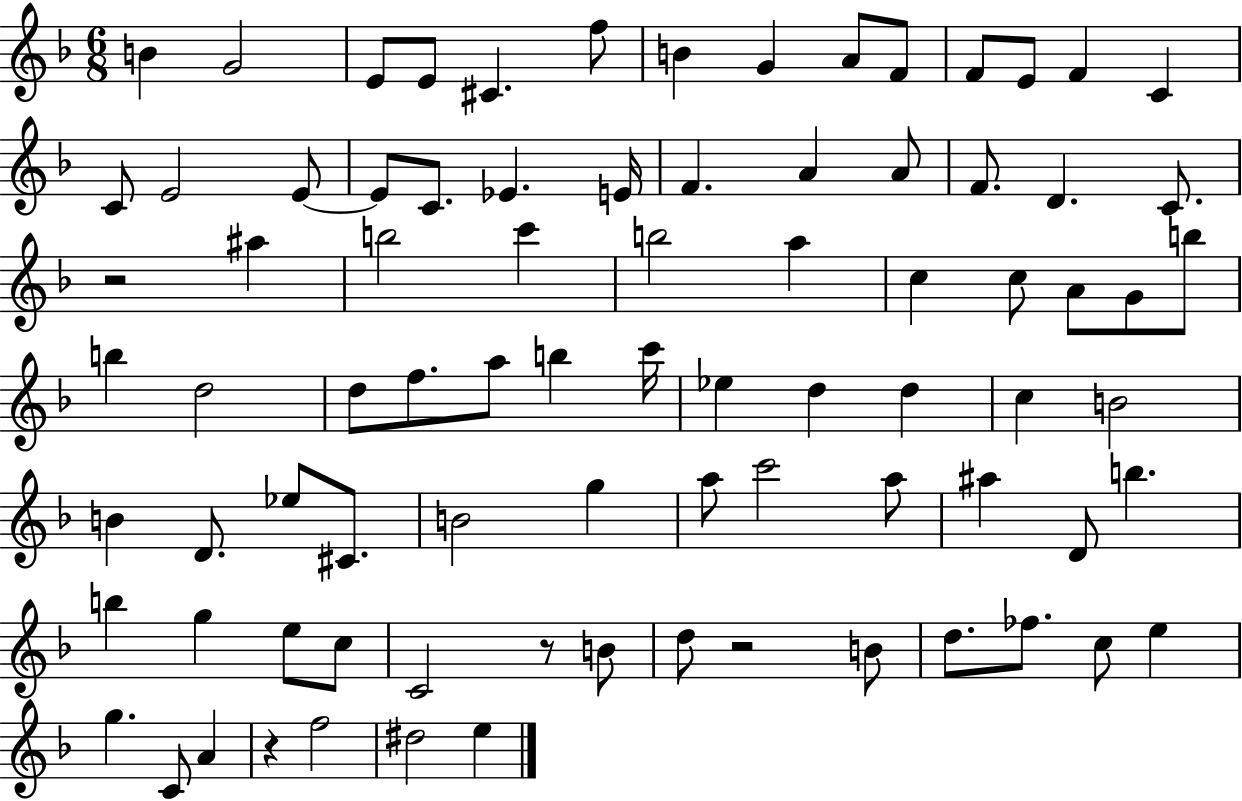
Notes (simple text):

B4/q G4/h E4/e E4/e C#4/q. F5/e B4/q G4/q A4/e F4/e F4/e E4/e F4/q C4/q C4/e E4/h E4/e E4/e C4/e. Eb4/q. E4/s F4/q. A4/q A4/e F4/e. D4/q. C4/e. R/h A#5/q B5/h C6/q B5/h A5/q C5/q C5/e A4/e G4/e B5/e B5/q D5/h D5/e F5/e. A5/e B5/q C6/s Eb5/q D5/q D5/q C5/q B4/h B4/q D4/e. Eb5/e C#4/e. B4/h G5/q A5/e C6/h A5/e A#5/q D4/e B5/q. B5/q G5/q E5/e C5/e C4/h R/e B4/e D5/e R/h B4/e D5/e. Fb5/e. C5/e E5/q G5/q. C4/e A4/q R/q F5/h D#5/h E5/q